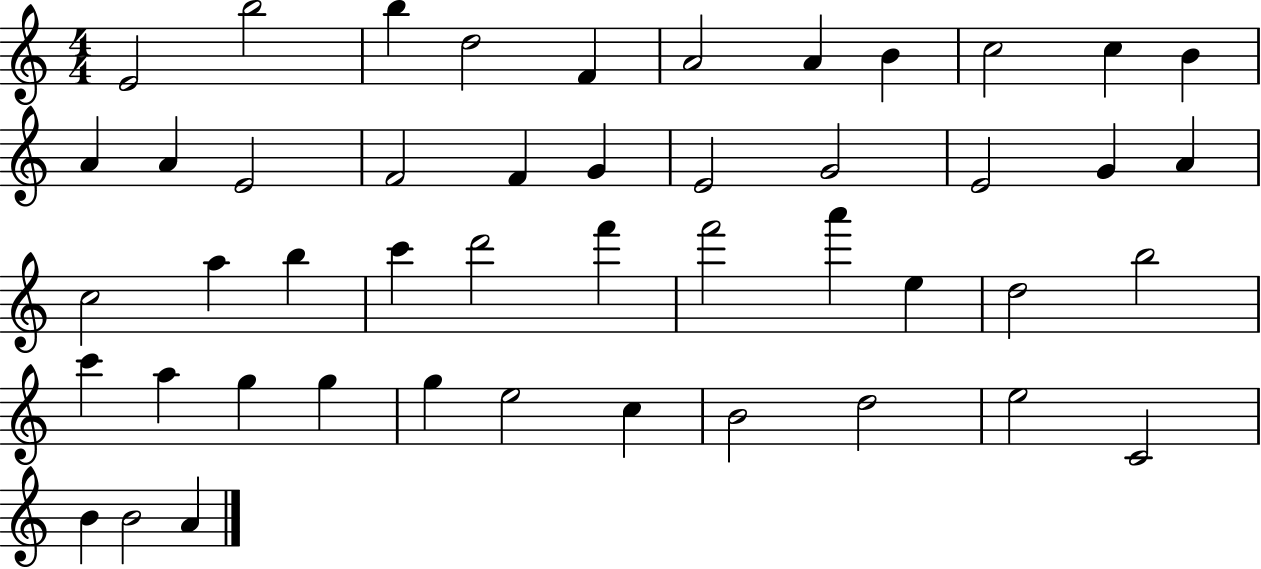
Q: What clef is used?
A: treble